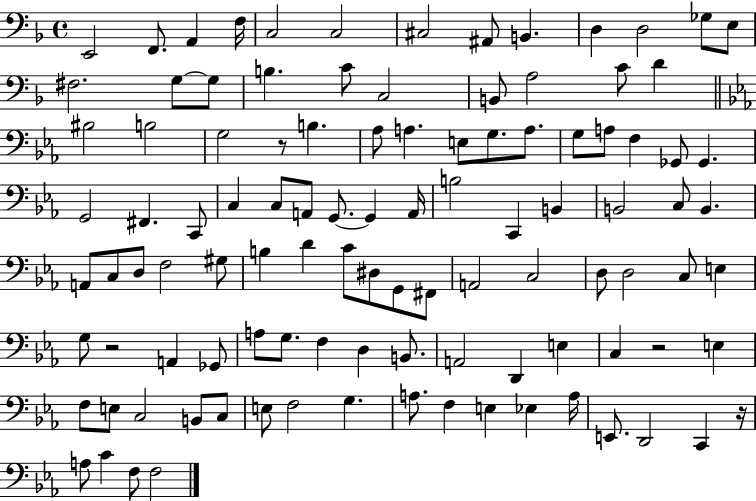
E2/h F2/e. A2/q F3/s C3/h C3/h C#3/h A#2/e B2/q. D3/q D3/h Gb3/e E3/e F#3/h. G3/e G3/e B3/q. C4/e C3/h B2/e A3/h C4/e D4/q B#3/h B3/h G3/h R/e B3/q. Ab3/e A3/q. E3/e G3/e. A3/e. G3/e A3/e F3/q Gb2/e Gb2/q. G2/h F#2/q. C2/e C3/q C3/e A2/e G2/e. G2/q A2/s B3/h C2/q B2/q B2/h C3/e B2/q. A2/e C3/e D3/e F3/h G#3/e B3/q D4/q C4/e D#3/e G2/e F#2/e A2/h C3/h D3/e D3/h C3/e E3/q G3/e R/h A2/q Gb2/e A3/e G3/e. F3/q D3/q B2/e. A2/h D2/q E3/q C3/q R/h E3/q F3/e E3/e C3/h B2/e C3/e E3/e F3/h G3/q. A3/e. F3/q E3/q Eb3/q A3/s E2/e. D2/h C2/q R/s A3/e C4/q F3/e F3/h